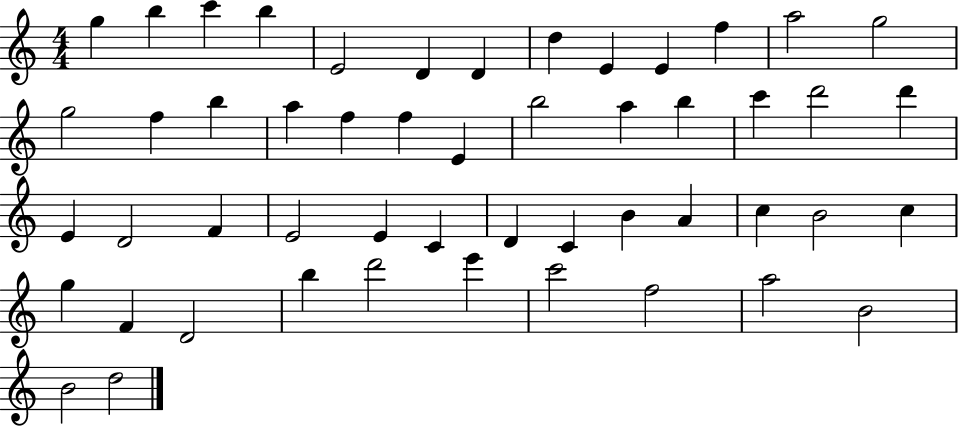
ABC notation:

X:1
T:
M:4/4
L:1/8
K:C
g2 b2 c'2 b2 | E4 D2 D2 | d2 E2 E2 f2 | a4 g4 |
g4 f2 b2 | a2 f2 f2 E2 | b4 a2 b2 | c'2 d'4 d'2 |
E2 D4 F2 | E4 E2 C2 | D2 C2 B2 A2 | c2 B4 c2 |
g2 F2 D4 | b2 d'4 e'2 | c'4 f4 | a4 B4 |
B4 d4 |]